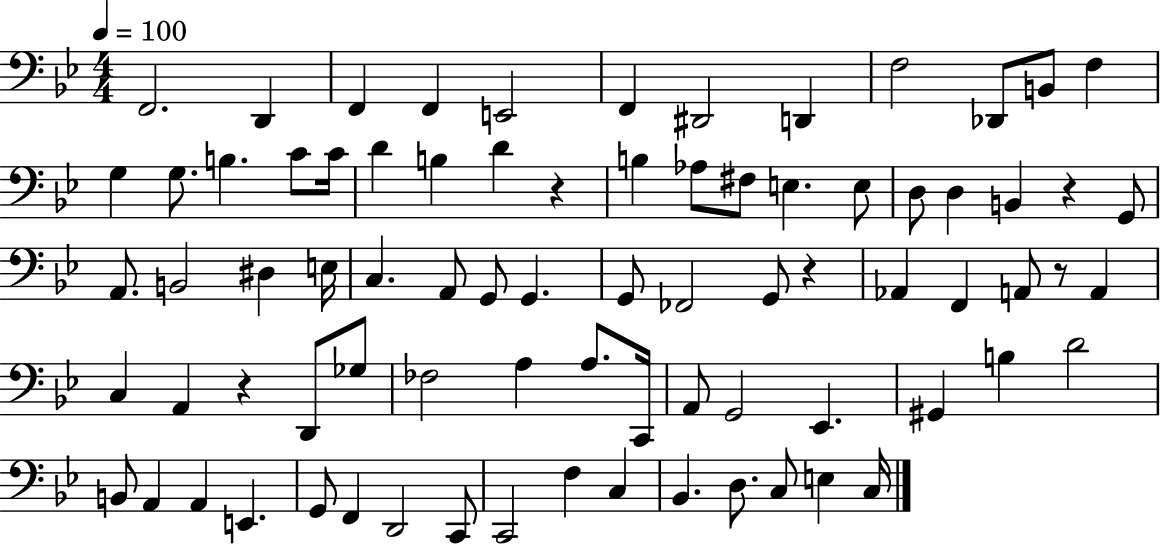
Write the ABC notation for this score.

X:1
T:
M:4/4
L:1/8
Q:1/4=100
K:Bb clef=bass
F,,6 D,,2 | F,,2 F,,2 =E,,4 | F,,2 ^D,,4 =D,,2 | F,4 _D,, =B,, F,2 |
G,2 G,3/2 =B,3 C C/2 | D2 =B,2 D2 z2 | =B,2 _A, ^F, =E,3 =E, | D, D,2 =B,,2 z2 G,, |
A,,3/2 =B,,4 ^D,2 =E,/2 | C,3 A,, G,, G,,3 | G,, _F,,4 G,, z2 | _A,,2 F,,2 =A,, z =A,,2 |
C,2 A,,2 z2 D,, _G, | _F,4 A,2 A,3/2 C,,/2 | A,, G,,4 E,,3 | ^G,,2 =B,2 D4 |
=B,, A,,2 A,,2 =E,,3 | G,, F,,2 D,,4 C,, | C,,4 F,2 C,2 | B,,3 D,3/2 C, =E,2 C,/2 |]